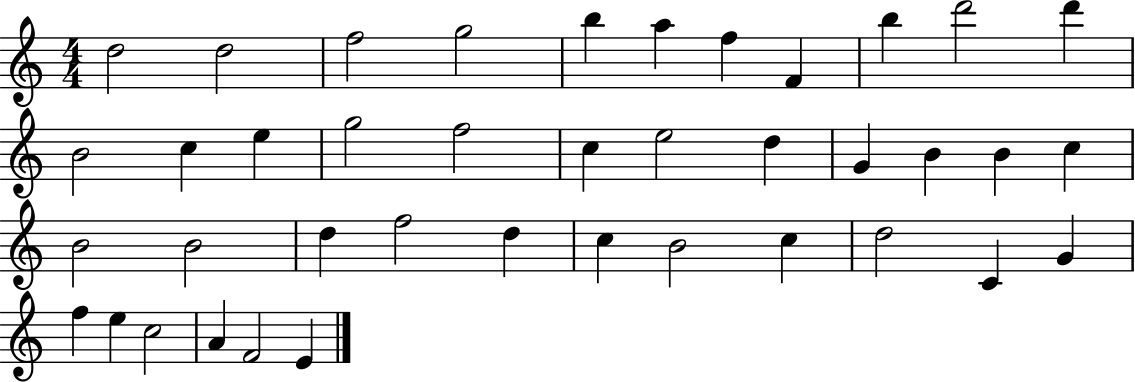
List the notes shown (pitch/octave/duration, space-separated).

D5/h D5/h F5/h G5/h B5/q A5/q F5/q F4/q B5/q D6/h D6/q B4/h C5/q E5/q G5/h F5/h C5/q E5/h D5/q G4/q B4/q B4/q C5/q B4/h B4/h D5/q F5/h D5/q C5/q B4/h C5/q D5/h C4/q G4/q F5/q E5/q C5/h A4/q F4/h E4/q